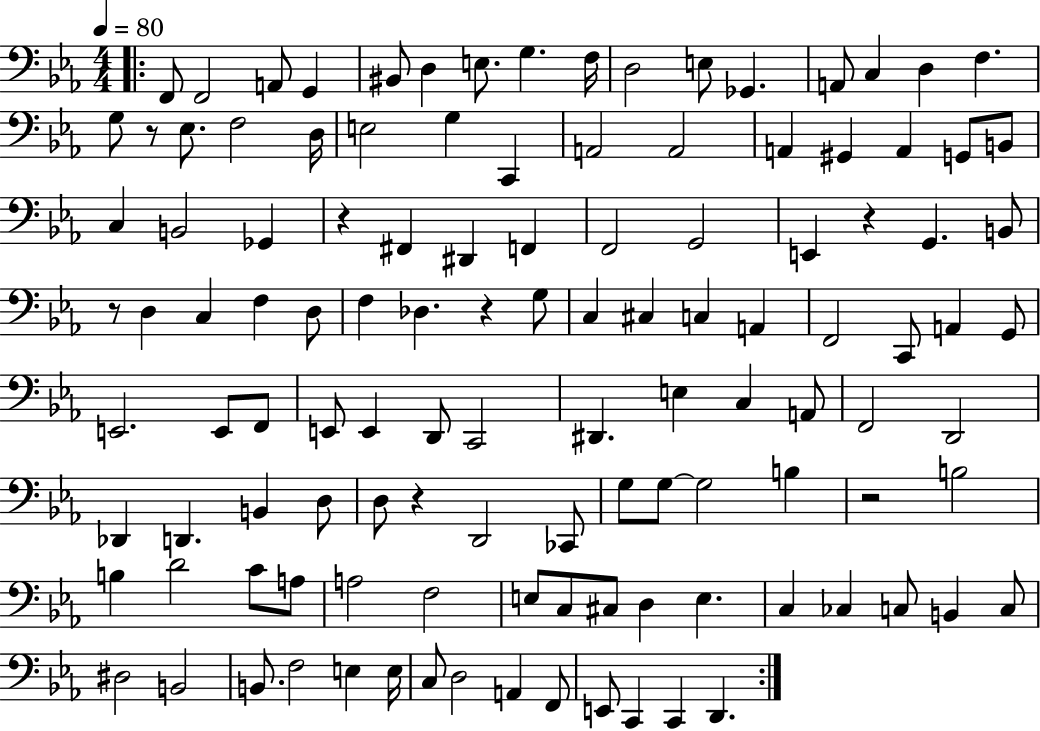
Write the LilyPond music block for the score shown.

{
  \clef bass
  \numericTimeSignature
  \time 4/4
  \key ees \major
  \tempo 4 = 80
  \repeat volta 2 { \bar ".|:" f,8 f,2 a,8 g,4 | bis,8 d4 e8. g4. f16 | d2 e8 ges,4. | a,8 c4 d4 f4. | \break g8 r8 ees8. f2 d16 | e2 g4 c,4 | a,2 a,2 | a,4 gis,4 a,4 g,8 b,8 | \break c4 b,2 ges,4 | r4 fis,4 dis,4 f,4 | f,2 g,2 | e,4 r4 g,4. b,8 | \break r8 d4 c4 f4 d8 | f4 des4. r4 g8 | c4 cis4 c4 a,4 | f,2 c,8 a,4 g,8 | \break e,2. e,8 f,8 | e,8 e,4 d,8 c,2 | dis,4. e4 c4 a,8 | f,2 d,2 | \break des,4 d,4. b,4 d8 | d8 r4 d,2 ces,8 | g8 g8~ g2 b4 | r2 b2 | \break b4 d'2 c'8 a8 | a2 f2 | e8 c8 cis8 d4 e4. | c4 ces4 c8 b,4 c8 | \break dis2 b,2 | b,8. f2 e4 e16 | c8 d2 a,4 f,8 | e,8 c,4 c,4 d,4. | \break }
}